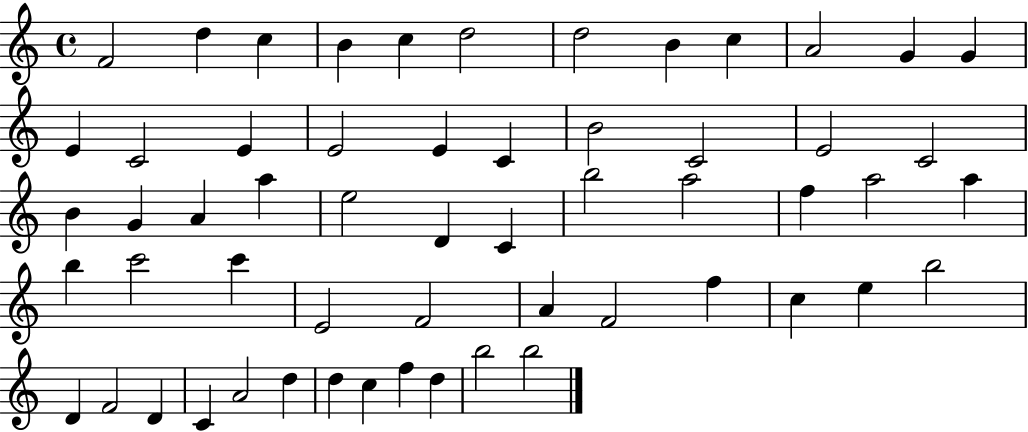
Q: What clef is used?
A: treble